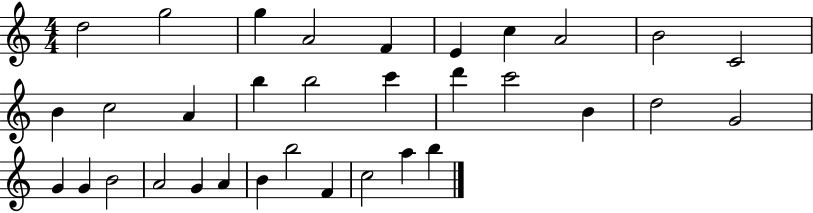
D5/h G5/h G5/q A4/h F4/q E4/q C5/q A4/h B4/h C4/h B4/q C5/h A4/q B5/q B5/h C6/q D6/q C6/h B4/q D5/h G4/h G4/q G4/q B4/h A4/h G4/q A4/q B4/q B5/h F4/q C5/h A5/q B5/q